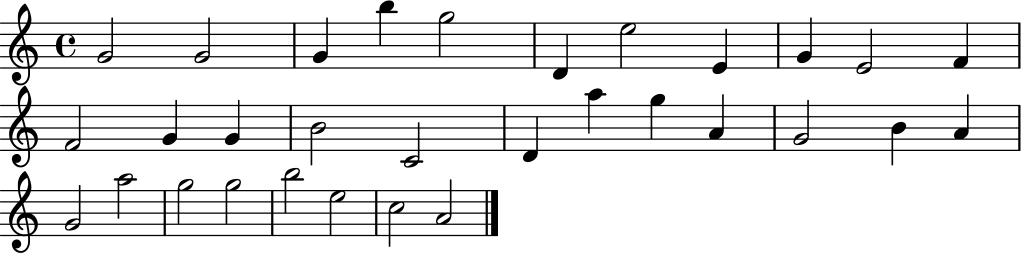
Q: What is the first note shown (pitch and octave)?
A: G4